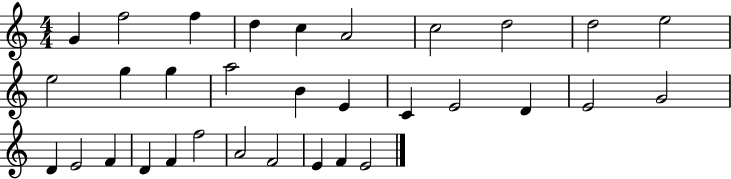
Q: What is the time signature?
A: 4/4